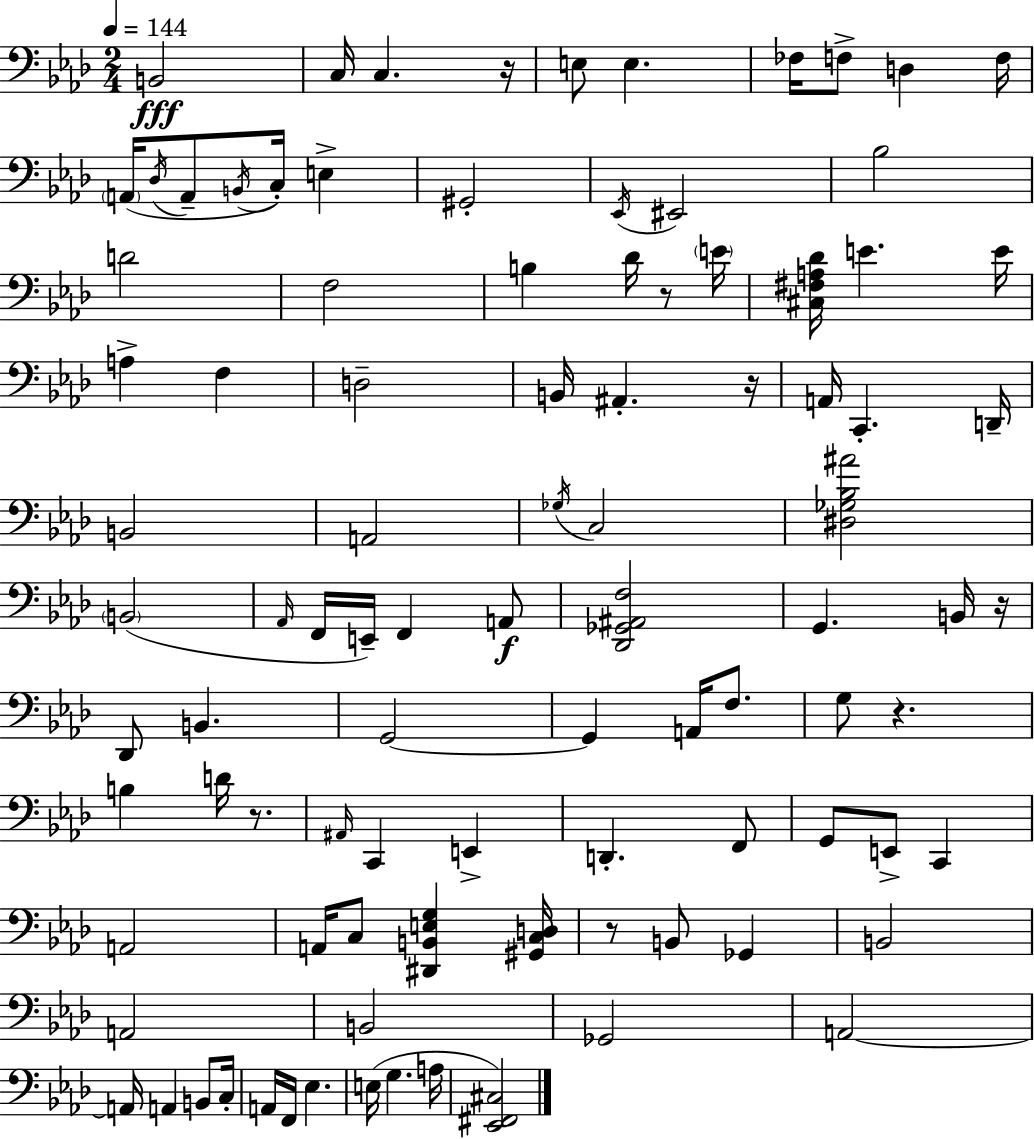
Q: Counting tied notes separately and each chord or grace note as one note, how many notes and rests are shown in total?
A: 96